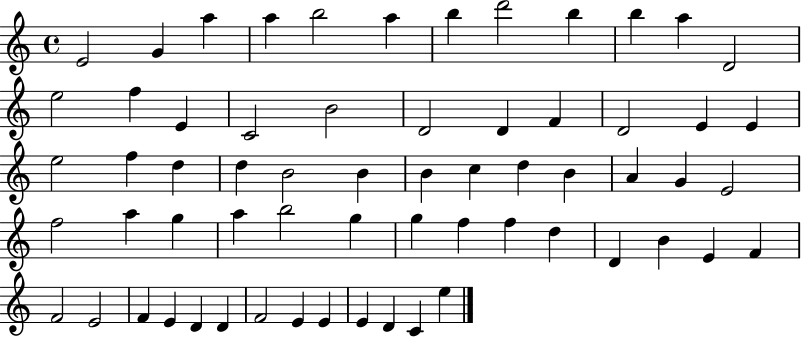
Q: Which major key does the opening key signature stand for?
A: C major